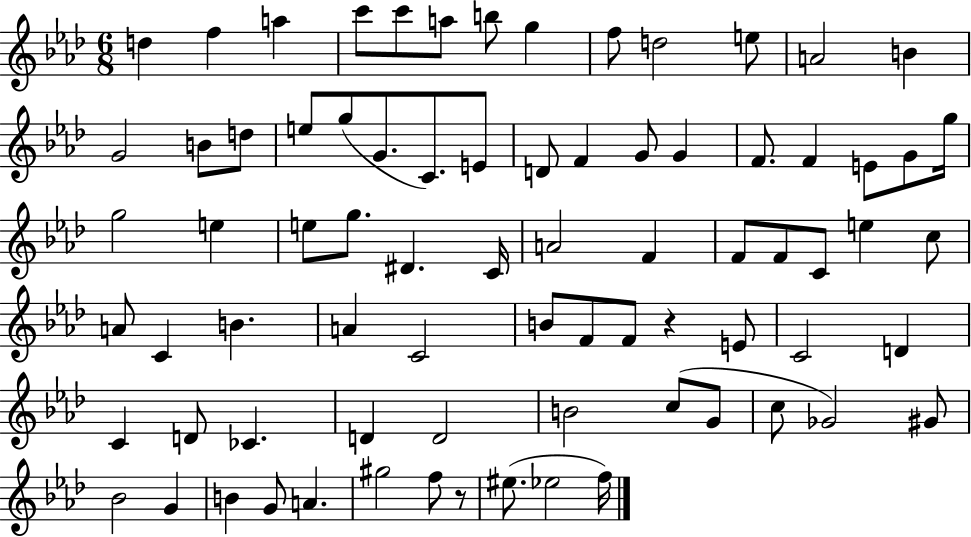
D5/q F5/q A5/q C6/e C6/e A5/e B5/e G5/q F5/e D5/h E5/e A4/h B4/q G4/h B4/e D5/e E5/e G5/e G4/e. C4/e. E4/e D4/e F4/q G4/e G4/q F4/e. F4/q E4/e G4/e G5/s G5/h E5/q E5/e G5/e. D#4/q. C4/s A4/h F4/q F4/e F4/e C4/e E5/q C5/e A4/e C4/q B4/q. A4/q C4/h B4/e F4/e F4/e R/q E4/e C4/h D4/q C4/q D4/e Cb4/q. D4/q D4/h B4/h C5/e G4/e C5/e Gb4/h G#4/e Bb4/h G4/q B4/q G4/e A4/q. G#5/h F5/e R/e E#5/e. Eb5/h F5/s